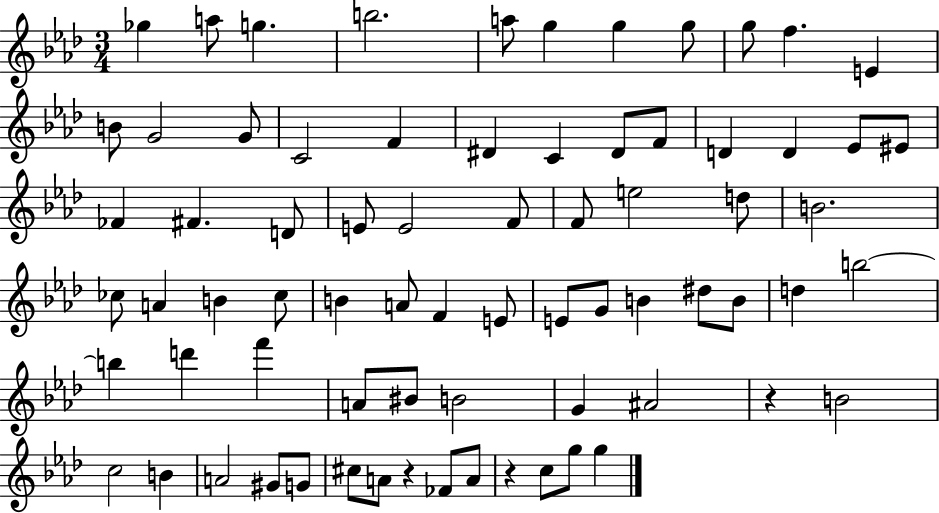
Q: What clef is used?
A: treble